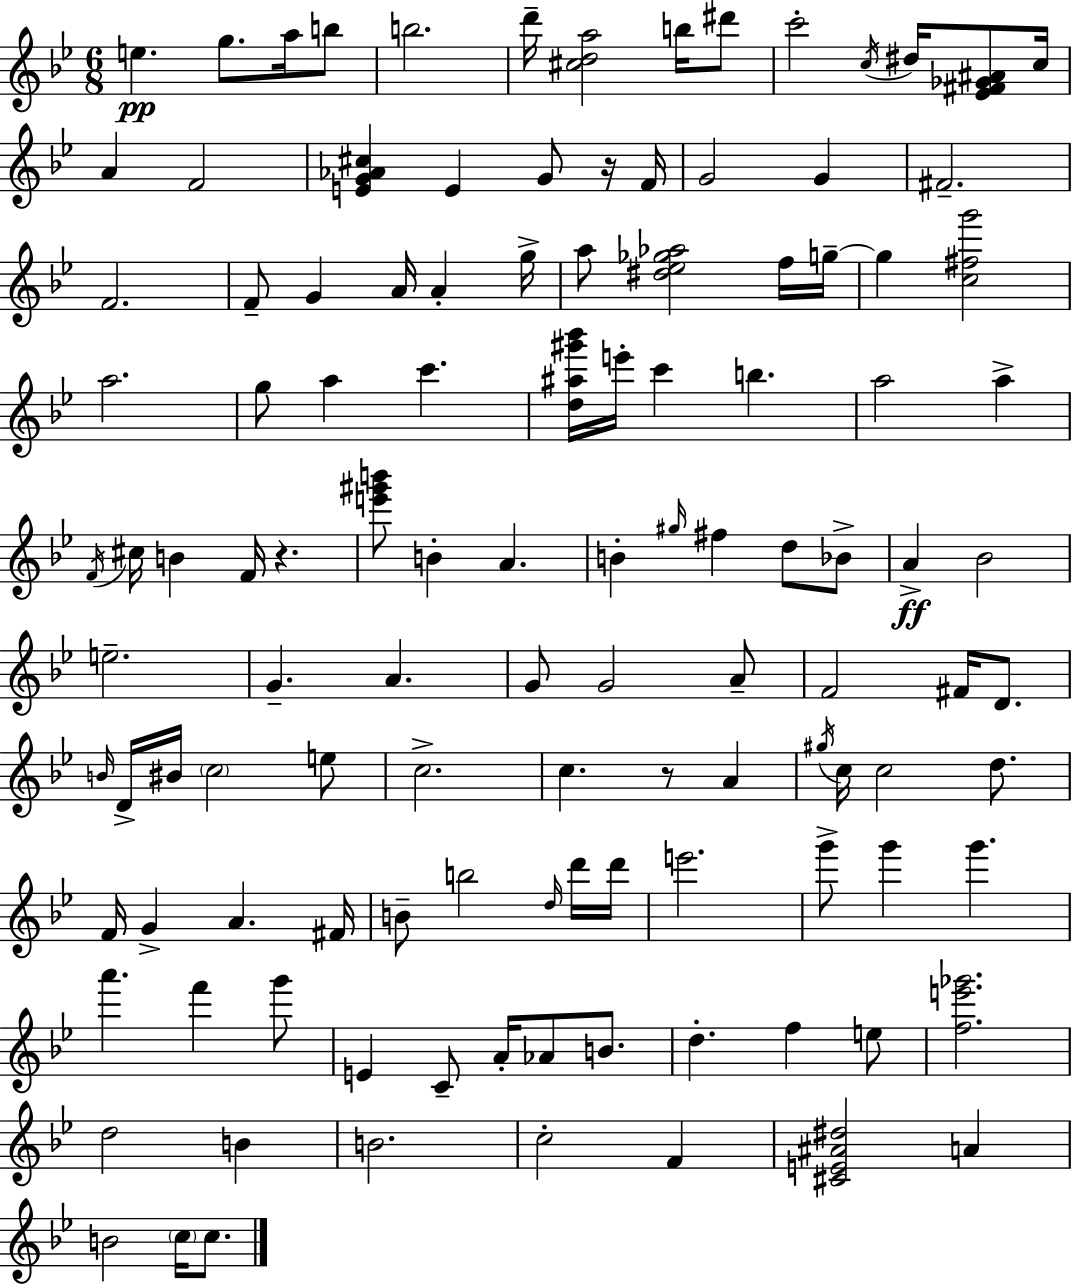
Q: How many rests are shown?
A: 3